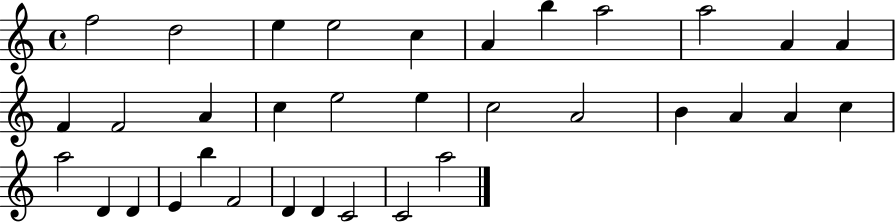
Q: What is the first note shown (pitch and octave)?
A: F5